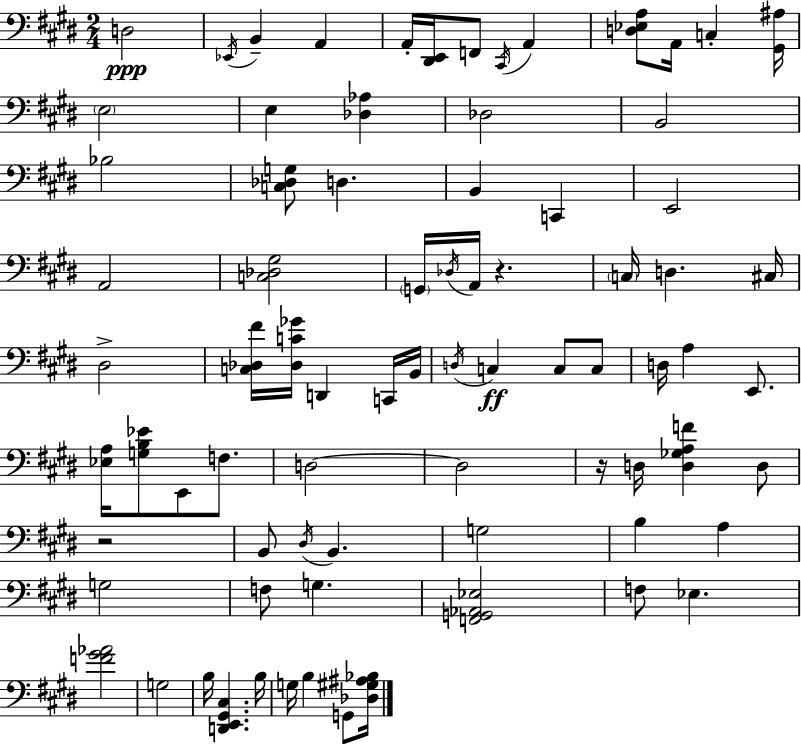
X:1
T:
M:2/4
L:1/8
K:E clef=bass
!ppp!=D,4 | {/_E,,/2} !tenuto!B,,2 A,,2 | .A,,/2 [D,,E,,]/2 =F,, {/C,,/2} A,,2 | [=D,_E,A,] A,,/2 .=C,2 [G,,^A,]/2 |
E,4 | E,2 [_D,_A,]2 | _D,4 | B,,4 |
_B,4 | [=C,_D,=G,] =D,3 | B,,2 =C,,2 | E,,4 |
A,,4 | [=C,_D,G,]4 | =G,,/2 {/_D,/2} A,,/2 z3 | =C,/2 =D,3 ^C,/2 |
!accent!D,4 | [=C,_D,F]/2 [_D,=C_G]/2 =D,,2 =C,,/2 B,,/2 | {/=D,/2} !ff!=C,2 =C, =C, | =D,/2 A,2 E,,3/2 |
[_E,A,]/2 [=G,B,_E] =E,, =F,3/2 | =D,4- | =D,4 | z/2 =D,/2 [=D,_G,A,=F]2 =D, |
z4 | B,, {/D,/2} B,,3 | =G,4 | B,2 A,2 |
=G,4 | =F, =G,3 | [=F,,=G,,_A,,_E,]4 | =F, _E,3 |
[=FG_A]4 | =G,4 | B,/2 [=D,,E,,G,,C,]3 B,/2 | =G,/2 B,2 =G,, [_D,^G,^A,_B,]/2 |]